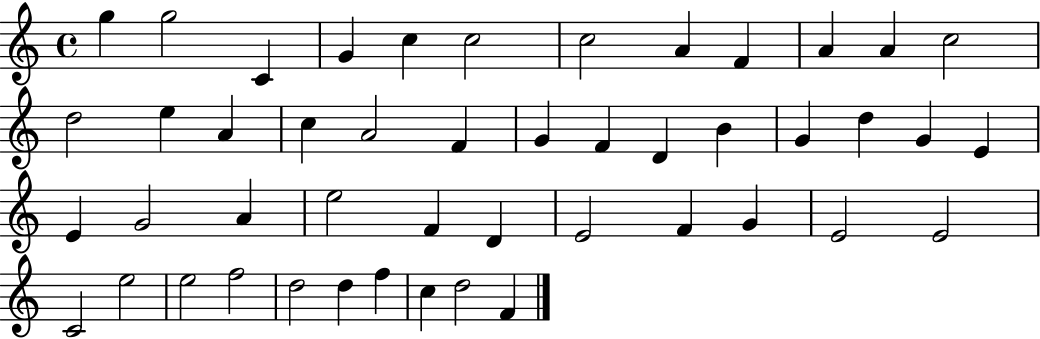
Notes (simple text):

G5/q G5/h C4/q G4/q C5/q C5/h C5/h A4/q F4/q A4/q A4/q C5/h D5/h E5/q A4/q C5/q A4/h F4/q G4/q F4/q D4/q B4/q G4/q D5/q G4/q E4/q E4/q G4/h A4/q E5/h F4/q D4/q E4/h F4/q G4/q E4/h E4/h C4/h E5/h E5/h F5/h D5/h D5/q F5/q C5/q D5/h F4/q